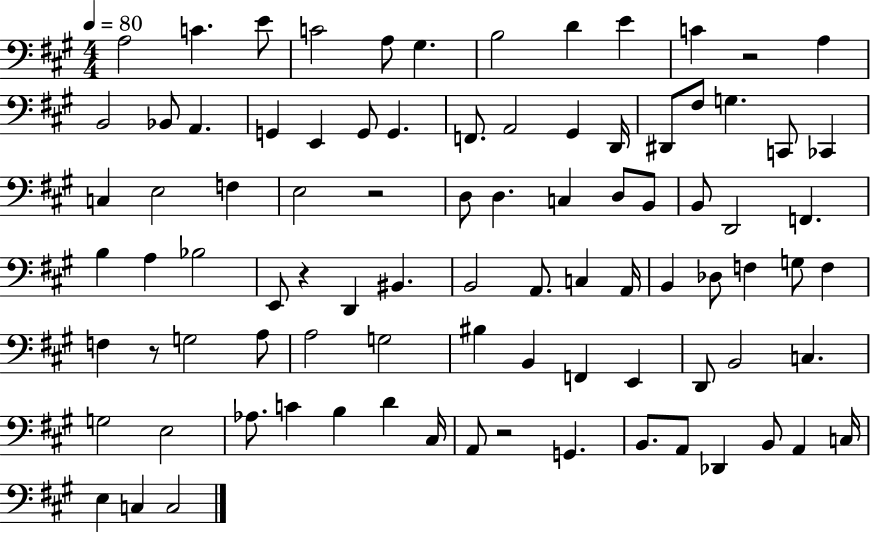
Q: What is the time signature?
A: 4/4